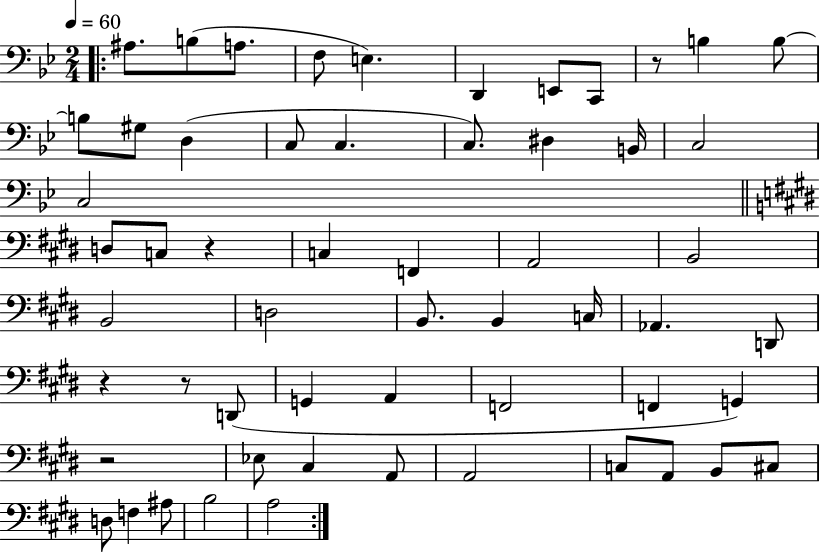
{
  \clef bass
  \numericTimeSignature
  \time 2/4
  \key bes \major
  \tempo 4 = 60
  \repeat volta 2 { \bar ".|:" ais8. b8( a8. | f8 e4.) | d,4 e,8 c,8 | r8 b4 b8~ | \break b8 gis8 d4( | c8 c4. | c8.) dis4 b,16 | c2 | \break c2 | \bar "||" \break \key e \major d8 c8 r4 | c4 f,4 | a,2 | b,2 | \break b,2 | d2 | b,8. b,4 c16 | aes,4. d,8 | \break r4 r8 d,8( | g,4 a,4 | f,2 | f,4 g,4) | \break r2 | ees8 cis4 a,8 | a,2 | c8 a,8 b,8 cis8 | \break d8 f4 ais8 | b2 | a2 | }
}